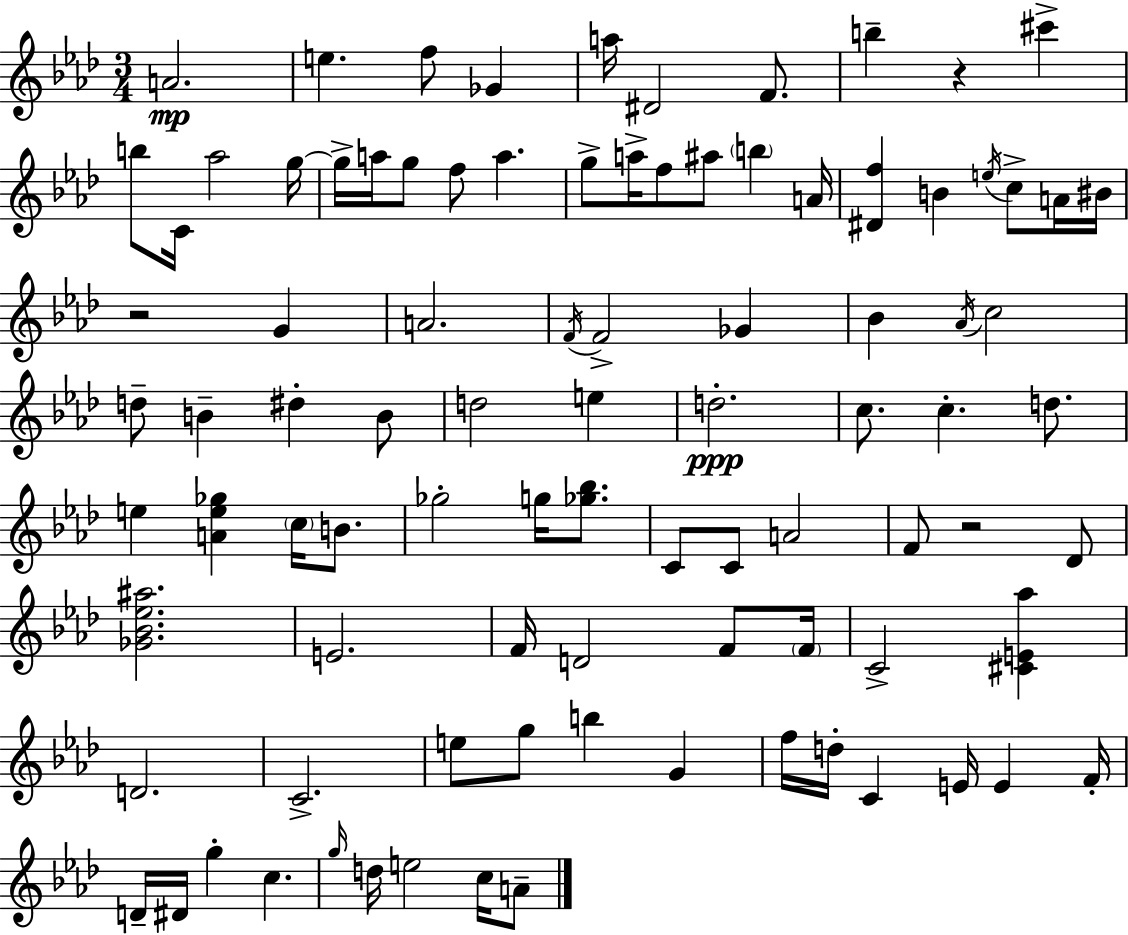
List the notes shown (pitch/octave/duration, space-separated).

A4/h. E5/q. F5/e Gb4/q A5/s D#4/h F4/e. B5/q R/q C#6/q B5/e C4/s Ab5/h G5/s G5/s A5/s G5/e F5/e A5/q. G5/e A5/s F5/e A#5/e B5/q A4/s [D#4,F5]/q B4/q {E5/s} C5/e A4/s B#4/s R/h G4/q A4/h. {F4/s} F4/h Gb4/q Bb4/q {Ab4/s} C5/h D5/e B4/q D#5/q B4/e D5/h E5/q D5/h. C5/e. C5/q. D5/e. E5/q [A4,E5,Gb5]/q C5/s B4/e. Gb5/h G5/s [Gb5,Bb5]/e. C4/e C4/e A4/h F4/e R/h Db4/e [Gb4,Bb4,Eb5,A#5]/h. E4/h. F4/s D4/h F4/e F4/s C4/h [C#4,E4,Ab5]/q D4/h. C4/h. E5/e G5/e B5/q G4/q F5/s D5/s C4/q E4/s E4/q F4/s D4/s D#4/s G5/q C5/q. {G5/s} D5/s E5/h C5/s A4/e